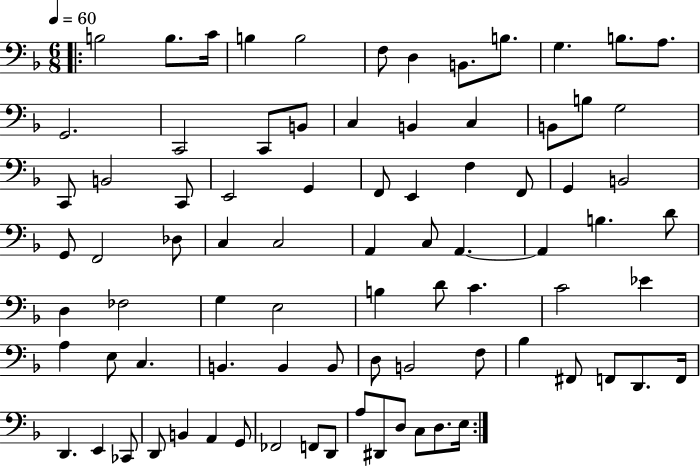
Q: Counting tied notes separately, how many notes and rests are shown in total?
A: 83